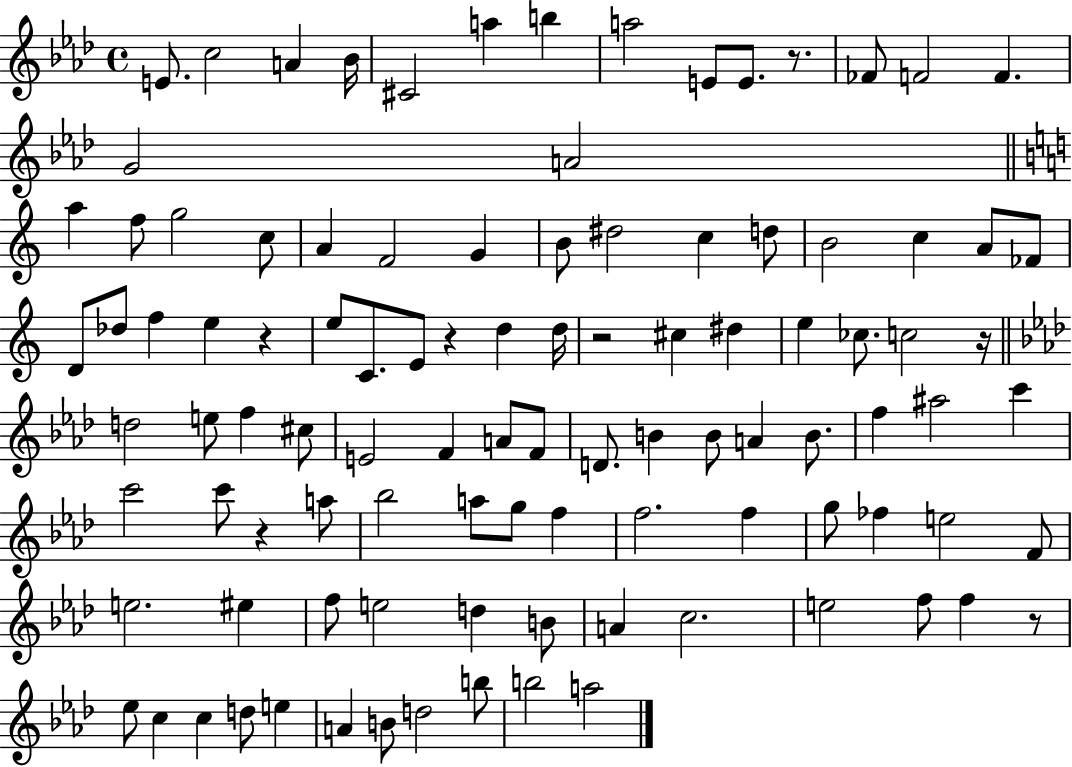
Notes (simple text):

E4/e. C5/h A4/q Bb4/s C#4/h A5/q B5/q A5/h E4/e E4/e. R/e. Fb4/e F4/h F4/q. G4/h A4/h A5/q F5/e G5/h C5/e A4/q F4/h G4/q B4/e D#5/h C5/q D5/e B4/h C5/q A4/e Fb4/e D4/e Db5/e F5/q E5/q R/q E5/e C4/e. E4/e R/q D5/q D5/s R/h C#5/q D#5/q E5/q Cb5/e. C5/h R/s D5/h E5/e F5/q C#5/e E4/h F4/q A4/e F4/e D4/e. B4/q B4/e A4/q B4/e. F5/q A#5/h C6/q C6/h C6/e R/q A5/e Bb5/h A5/e G5/e F5/q F5/h. F5/q G5/e Fb5/q E5/h F4/e E5/h. E#5/q F5/e E5/h D5/q B4/e A4/q C5/h. E5/h F5/e F5/q R/e Eb5/e C5/q C5/q D5/e E5/q A4/q B4/e D5/h B5/e B5/h A5/h